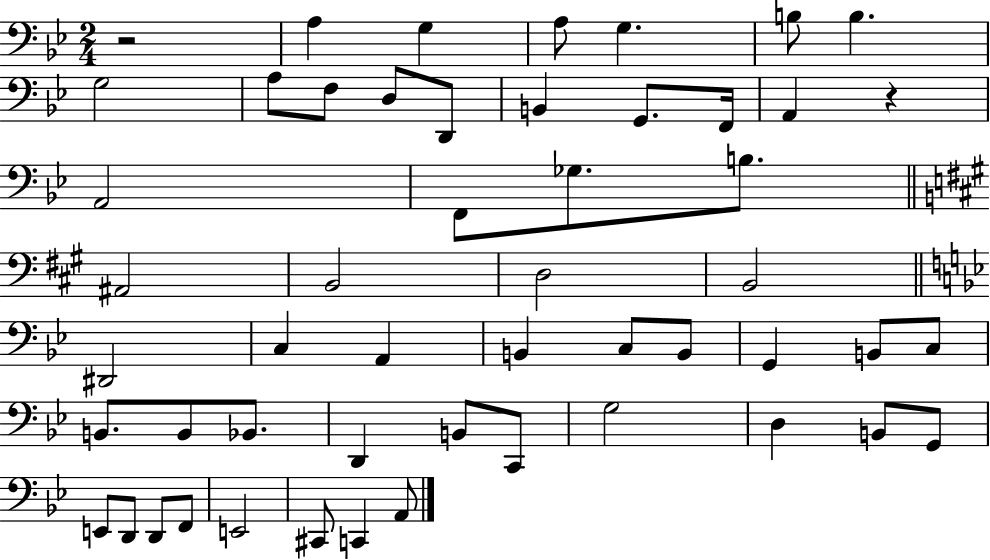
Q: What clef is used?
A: bass